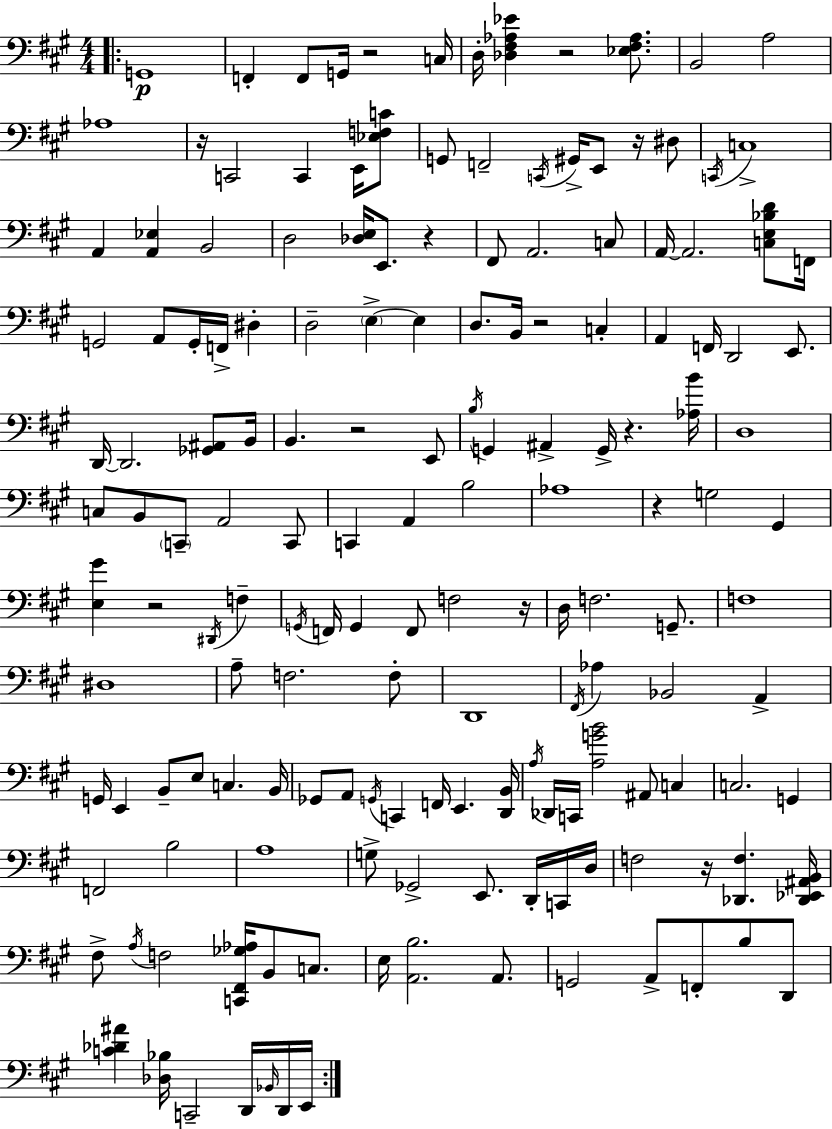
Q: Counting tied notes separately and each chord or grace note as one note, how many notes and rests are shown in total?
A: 161